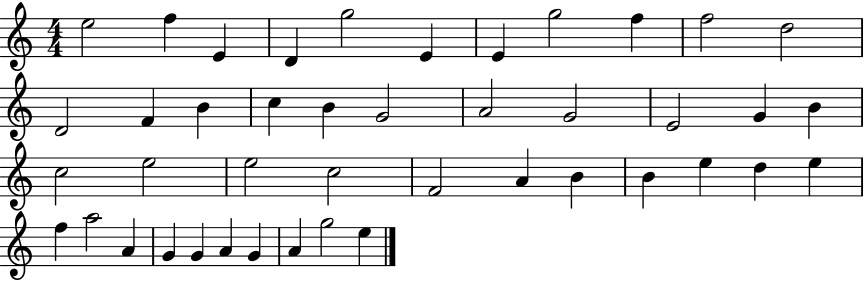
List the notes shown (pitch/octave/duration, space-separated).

E5/h F5/q E4/q D4/q G5/h E4/q E4/q G5/h F5/q F5/h D5/h D4/h F4/q B4/q C5/q B4/q G4/h A4/h G4/h E4/h G4/q B4/q C5/h E5/h E5/h C5/h F4/h A4/q B4/q B4/q E5/q D5/q E5/q F5/q A5/h A4/q G4/q G4/q A4/q G4/q A4/q G5/h E5/q